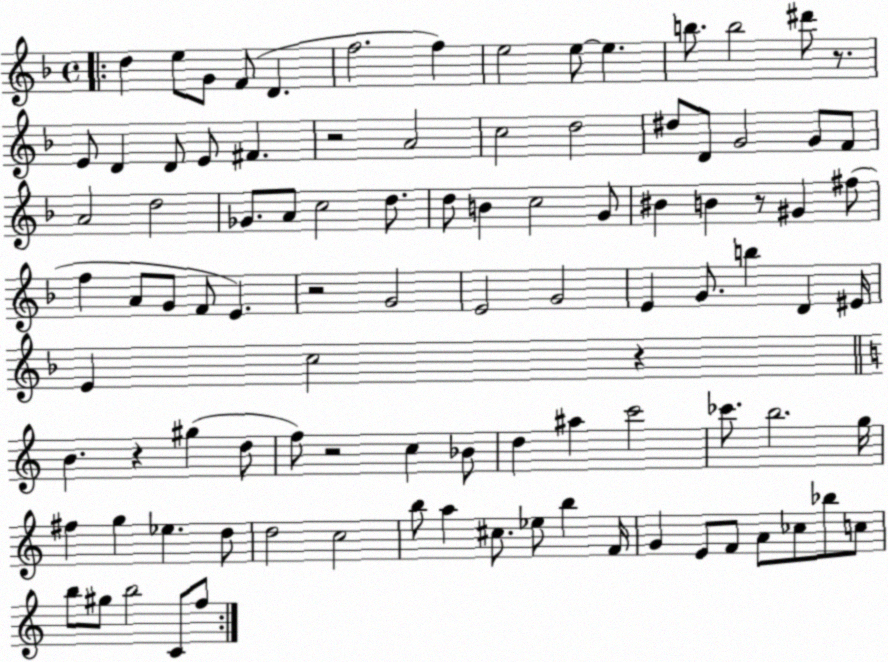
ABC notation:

X:1
T:
M:C
L:1/8
K:F
|: d2 e G (F D3 | f6 f2) | e4 e- e3 | =b3/2 =b4 ^d' z3/2 |
E D2 D E ^F3 | z4 A4 | c4 d4 | ^d =D G4 G F |
A4 d4 | _G3/2 A c4 d3/2 | d =B2 c4 G | ^B2 =B2 z ^G2 (^f |
f2 A G F E3) | z4 G4 | E4 G4 | E2 G3/2 =b2 D2 ^E/2 |
E2 c4 z2 ||
K:Am
B3 z2 (^g2 d | f) z4 c2 _B | d2 ^a2 c'4 | _c'3/2 b6 g/2 |
^f2 g2 _e3 d | d4 c4 | b a2 ^c3/2 _e b2 F/2 | G2 E F A _c _b =c |
b ^g b4 C f :|